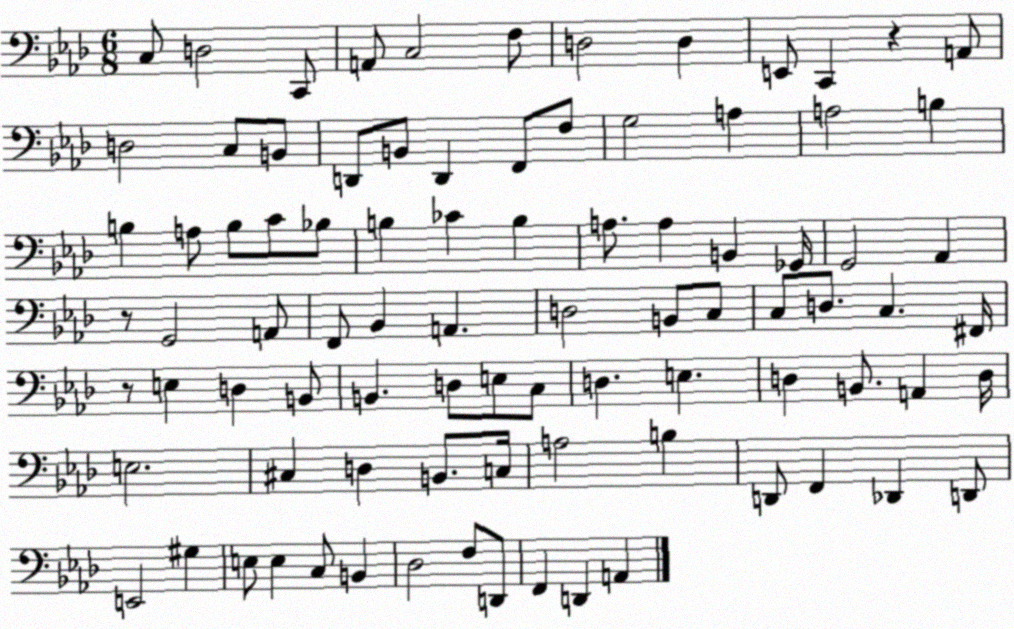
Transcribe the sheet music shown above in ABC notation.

X:1
T:
M:6/8
L:1/8
K:Ab clef=bass
C, =D,4 C,, | =A,, C,4 F, | =D,4 =D,2 | =E,, C,,2 z2 =A,, |
=D,4 C, =B,, | =D,, =B,, =D,,2 F,, F, | G,4 =A,2 | =A,4 =B,2 |
=B,2 =A, =B, C _B, | =B,2 _C2 =B,2 | =A,3/2 =A,2 =B,,2 _G,,/2 | G,,4 A,,2 |
z G,,4 =A,, | F,, B,,2 =A,,3 | =D,4 =B,, C, | C, =D,3/2 C,3 ^F,,/2 |
z =E,2 =D,2 =B,, | =B,,3 =D, =E, C, | =D,3 =E,3 | =D,2 =B,,3/2 =A,,2 =D,/2 |
=E,6 | ^C,2 =D,2 =B,,3/2 =C,/2 | =A,4 =B,2 | =D,, F,,2 _D,,2 =D,, |
=E,,4 ^G,2 | =E, =E,2 C, =B,,2 | D,4 F, =D,, | F,,2 =D,,2 =A,,2 |]